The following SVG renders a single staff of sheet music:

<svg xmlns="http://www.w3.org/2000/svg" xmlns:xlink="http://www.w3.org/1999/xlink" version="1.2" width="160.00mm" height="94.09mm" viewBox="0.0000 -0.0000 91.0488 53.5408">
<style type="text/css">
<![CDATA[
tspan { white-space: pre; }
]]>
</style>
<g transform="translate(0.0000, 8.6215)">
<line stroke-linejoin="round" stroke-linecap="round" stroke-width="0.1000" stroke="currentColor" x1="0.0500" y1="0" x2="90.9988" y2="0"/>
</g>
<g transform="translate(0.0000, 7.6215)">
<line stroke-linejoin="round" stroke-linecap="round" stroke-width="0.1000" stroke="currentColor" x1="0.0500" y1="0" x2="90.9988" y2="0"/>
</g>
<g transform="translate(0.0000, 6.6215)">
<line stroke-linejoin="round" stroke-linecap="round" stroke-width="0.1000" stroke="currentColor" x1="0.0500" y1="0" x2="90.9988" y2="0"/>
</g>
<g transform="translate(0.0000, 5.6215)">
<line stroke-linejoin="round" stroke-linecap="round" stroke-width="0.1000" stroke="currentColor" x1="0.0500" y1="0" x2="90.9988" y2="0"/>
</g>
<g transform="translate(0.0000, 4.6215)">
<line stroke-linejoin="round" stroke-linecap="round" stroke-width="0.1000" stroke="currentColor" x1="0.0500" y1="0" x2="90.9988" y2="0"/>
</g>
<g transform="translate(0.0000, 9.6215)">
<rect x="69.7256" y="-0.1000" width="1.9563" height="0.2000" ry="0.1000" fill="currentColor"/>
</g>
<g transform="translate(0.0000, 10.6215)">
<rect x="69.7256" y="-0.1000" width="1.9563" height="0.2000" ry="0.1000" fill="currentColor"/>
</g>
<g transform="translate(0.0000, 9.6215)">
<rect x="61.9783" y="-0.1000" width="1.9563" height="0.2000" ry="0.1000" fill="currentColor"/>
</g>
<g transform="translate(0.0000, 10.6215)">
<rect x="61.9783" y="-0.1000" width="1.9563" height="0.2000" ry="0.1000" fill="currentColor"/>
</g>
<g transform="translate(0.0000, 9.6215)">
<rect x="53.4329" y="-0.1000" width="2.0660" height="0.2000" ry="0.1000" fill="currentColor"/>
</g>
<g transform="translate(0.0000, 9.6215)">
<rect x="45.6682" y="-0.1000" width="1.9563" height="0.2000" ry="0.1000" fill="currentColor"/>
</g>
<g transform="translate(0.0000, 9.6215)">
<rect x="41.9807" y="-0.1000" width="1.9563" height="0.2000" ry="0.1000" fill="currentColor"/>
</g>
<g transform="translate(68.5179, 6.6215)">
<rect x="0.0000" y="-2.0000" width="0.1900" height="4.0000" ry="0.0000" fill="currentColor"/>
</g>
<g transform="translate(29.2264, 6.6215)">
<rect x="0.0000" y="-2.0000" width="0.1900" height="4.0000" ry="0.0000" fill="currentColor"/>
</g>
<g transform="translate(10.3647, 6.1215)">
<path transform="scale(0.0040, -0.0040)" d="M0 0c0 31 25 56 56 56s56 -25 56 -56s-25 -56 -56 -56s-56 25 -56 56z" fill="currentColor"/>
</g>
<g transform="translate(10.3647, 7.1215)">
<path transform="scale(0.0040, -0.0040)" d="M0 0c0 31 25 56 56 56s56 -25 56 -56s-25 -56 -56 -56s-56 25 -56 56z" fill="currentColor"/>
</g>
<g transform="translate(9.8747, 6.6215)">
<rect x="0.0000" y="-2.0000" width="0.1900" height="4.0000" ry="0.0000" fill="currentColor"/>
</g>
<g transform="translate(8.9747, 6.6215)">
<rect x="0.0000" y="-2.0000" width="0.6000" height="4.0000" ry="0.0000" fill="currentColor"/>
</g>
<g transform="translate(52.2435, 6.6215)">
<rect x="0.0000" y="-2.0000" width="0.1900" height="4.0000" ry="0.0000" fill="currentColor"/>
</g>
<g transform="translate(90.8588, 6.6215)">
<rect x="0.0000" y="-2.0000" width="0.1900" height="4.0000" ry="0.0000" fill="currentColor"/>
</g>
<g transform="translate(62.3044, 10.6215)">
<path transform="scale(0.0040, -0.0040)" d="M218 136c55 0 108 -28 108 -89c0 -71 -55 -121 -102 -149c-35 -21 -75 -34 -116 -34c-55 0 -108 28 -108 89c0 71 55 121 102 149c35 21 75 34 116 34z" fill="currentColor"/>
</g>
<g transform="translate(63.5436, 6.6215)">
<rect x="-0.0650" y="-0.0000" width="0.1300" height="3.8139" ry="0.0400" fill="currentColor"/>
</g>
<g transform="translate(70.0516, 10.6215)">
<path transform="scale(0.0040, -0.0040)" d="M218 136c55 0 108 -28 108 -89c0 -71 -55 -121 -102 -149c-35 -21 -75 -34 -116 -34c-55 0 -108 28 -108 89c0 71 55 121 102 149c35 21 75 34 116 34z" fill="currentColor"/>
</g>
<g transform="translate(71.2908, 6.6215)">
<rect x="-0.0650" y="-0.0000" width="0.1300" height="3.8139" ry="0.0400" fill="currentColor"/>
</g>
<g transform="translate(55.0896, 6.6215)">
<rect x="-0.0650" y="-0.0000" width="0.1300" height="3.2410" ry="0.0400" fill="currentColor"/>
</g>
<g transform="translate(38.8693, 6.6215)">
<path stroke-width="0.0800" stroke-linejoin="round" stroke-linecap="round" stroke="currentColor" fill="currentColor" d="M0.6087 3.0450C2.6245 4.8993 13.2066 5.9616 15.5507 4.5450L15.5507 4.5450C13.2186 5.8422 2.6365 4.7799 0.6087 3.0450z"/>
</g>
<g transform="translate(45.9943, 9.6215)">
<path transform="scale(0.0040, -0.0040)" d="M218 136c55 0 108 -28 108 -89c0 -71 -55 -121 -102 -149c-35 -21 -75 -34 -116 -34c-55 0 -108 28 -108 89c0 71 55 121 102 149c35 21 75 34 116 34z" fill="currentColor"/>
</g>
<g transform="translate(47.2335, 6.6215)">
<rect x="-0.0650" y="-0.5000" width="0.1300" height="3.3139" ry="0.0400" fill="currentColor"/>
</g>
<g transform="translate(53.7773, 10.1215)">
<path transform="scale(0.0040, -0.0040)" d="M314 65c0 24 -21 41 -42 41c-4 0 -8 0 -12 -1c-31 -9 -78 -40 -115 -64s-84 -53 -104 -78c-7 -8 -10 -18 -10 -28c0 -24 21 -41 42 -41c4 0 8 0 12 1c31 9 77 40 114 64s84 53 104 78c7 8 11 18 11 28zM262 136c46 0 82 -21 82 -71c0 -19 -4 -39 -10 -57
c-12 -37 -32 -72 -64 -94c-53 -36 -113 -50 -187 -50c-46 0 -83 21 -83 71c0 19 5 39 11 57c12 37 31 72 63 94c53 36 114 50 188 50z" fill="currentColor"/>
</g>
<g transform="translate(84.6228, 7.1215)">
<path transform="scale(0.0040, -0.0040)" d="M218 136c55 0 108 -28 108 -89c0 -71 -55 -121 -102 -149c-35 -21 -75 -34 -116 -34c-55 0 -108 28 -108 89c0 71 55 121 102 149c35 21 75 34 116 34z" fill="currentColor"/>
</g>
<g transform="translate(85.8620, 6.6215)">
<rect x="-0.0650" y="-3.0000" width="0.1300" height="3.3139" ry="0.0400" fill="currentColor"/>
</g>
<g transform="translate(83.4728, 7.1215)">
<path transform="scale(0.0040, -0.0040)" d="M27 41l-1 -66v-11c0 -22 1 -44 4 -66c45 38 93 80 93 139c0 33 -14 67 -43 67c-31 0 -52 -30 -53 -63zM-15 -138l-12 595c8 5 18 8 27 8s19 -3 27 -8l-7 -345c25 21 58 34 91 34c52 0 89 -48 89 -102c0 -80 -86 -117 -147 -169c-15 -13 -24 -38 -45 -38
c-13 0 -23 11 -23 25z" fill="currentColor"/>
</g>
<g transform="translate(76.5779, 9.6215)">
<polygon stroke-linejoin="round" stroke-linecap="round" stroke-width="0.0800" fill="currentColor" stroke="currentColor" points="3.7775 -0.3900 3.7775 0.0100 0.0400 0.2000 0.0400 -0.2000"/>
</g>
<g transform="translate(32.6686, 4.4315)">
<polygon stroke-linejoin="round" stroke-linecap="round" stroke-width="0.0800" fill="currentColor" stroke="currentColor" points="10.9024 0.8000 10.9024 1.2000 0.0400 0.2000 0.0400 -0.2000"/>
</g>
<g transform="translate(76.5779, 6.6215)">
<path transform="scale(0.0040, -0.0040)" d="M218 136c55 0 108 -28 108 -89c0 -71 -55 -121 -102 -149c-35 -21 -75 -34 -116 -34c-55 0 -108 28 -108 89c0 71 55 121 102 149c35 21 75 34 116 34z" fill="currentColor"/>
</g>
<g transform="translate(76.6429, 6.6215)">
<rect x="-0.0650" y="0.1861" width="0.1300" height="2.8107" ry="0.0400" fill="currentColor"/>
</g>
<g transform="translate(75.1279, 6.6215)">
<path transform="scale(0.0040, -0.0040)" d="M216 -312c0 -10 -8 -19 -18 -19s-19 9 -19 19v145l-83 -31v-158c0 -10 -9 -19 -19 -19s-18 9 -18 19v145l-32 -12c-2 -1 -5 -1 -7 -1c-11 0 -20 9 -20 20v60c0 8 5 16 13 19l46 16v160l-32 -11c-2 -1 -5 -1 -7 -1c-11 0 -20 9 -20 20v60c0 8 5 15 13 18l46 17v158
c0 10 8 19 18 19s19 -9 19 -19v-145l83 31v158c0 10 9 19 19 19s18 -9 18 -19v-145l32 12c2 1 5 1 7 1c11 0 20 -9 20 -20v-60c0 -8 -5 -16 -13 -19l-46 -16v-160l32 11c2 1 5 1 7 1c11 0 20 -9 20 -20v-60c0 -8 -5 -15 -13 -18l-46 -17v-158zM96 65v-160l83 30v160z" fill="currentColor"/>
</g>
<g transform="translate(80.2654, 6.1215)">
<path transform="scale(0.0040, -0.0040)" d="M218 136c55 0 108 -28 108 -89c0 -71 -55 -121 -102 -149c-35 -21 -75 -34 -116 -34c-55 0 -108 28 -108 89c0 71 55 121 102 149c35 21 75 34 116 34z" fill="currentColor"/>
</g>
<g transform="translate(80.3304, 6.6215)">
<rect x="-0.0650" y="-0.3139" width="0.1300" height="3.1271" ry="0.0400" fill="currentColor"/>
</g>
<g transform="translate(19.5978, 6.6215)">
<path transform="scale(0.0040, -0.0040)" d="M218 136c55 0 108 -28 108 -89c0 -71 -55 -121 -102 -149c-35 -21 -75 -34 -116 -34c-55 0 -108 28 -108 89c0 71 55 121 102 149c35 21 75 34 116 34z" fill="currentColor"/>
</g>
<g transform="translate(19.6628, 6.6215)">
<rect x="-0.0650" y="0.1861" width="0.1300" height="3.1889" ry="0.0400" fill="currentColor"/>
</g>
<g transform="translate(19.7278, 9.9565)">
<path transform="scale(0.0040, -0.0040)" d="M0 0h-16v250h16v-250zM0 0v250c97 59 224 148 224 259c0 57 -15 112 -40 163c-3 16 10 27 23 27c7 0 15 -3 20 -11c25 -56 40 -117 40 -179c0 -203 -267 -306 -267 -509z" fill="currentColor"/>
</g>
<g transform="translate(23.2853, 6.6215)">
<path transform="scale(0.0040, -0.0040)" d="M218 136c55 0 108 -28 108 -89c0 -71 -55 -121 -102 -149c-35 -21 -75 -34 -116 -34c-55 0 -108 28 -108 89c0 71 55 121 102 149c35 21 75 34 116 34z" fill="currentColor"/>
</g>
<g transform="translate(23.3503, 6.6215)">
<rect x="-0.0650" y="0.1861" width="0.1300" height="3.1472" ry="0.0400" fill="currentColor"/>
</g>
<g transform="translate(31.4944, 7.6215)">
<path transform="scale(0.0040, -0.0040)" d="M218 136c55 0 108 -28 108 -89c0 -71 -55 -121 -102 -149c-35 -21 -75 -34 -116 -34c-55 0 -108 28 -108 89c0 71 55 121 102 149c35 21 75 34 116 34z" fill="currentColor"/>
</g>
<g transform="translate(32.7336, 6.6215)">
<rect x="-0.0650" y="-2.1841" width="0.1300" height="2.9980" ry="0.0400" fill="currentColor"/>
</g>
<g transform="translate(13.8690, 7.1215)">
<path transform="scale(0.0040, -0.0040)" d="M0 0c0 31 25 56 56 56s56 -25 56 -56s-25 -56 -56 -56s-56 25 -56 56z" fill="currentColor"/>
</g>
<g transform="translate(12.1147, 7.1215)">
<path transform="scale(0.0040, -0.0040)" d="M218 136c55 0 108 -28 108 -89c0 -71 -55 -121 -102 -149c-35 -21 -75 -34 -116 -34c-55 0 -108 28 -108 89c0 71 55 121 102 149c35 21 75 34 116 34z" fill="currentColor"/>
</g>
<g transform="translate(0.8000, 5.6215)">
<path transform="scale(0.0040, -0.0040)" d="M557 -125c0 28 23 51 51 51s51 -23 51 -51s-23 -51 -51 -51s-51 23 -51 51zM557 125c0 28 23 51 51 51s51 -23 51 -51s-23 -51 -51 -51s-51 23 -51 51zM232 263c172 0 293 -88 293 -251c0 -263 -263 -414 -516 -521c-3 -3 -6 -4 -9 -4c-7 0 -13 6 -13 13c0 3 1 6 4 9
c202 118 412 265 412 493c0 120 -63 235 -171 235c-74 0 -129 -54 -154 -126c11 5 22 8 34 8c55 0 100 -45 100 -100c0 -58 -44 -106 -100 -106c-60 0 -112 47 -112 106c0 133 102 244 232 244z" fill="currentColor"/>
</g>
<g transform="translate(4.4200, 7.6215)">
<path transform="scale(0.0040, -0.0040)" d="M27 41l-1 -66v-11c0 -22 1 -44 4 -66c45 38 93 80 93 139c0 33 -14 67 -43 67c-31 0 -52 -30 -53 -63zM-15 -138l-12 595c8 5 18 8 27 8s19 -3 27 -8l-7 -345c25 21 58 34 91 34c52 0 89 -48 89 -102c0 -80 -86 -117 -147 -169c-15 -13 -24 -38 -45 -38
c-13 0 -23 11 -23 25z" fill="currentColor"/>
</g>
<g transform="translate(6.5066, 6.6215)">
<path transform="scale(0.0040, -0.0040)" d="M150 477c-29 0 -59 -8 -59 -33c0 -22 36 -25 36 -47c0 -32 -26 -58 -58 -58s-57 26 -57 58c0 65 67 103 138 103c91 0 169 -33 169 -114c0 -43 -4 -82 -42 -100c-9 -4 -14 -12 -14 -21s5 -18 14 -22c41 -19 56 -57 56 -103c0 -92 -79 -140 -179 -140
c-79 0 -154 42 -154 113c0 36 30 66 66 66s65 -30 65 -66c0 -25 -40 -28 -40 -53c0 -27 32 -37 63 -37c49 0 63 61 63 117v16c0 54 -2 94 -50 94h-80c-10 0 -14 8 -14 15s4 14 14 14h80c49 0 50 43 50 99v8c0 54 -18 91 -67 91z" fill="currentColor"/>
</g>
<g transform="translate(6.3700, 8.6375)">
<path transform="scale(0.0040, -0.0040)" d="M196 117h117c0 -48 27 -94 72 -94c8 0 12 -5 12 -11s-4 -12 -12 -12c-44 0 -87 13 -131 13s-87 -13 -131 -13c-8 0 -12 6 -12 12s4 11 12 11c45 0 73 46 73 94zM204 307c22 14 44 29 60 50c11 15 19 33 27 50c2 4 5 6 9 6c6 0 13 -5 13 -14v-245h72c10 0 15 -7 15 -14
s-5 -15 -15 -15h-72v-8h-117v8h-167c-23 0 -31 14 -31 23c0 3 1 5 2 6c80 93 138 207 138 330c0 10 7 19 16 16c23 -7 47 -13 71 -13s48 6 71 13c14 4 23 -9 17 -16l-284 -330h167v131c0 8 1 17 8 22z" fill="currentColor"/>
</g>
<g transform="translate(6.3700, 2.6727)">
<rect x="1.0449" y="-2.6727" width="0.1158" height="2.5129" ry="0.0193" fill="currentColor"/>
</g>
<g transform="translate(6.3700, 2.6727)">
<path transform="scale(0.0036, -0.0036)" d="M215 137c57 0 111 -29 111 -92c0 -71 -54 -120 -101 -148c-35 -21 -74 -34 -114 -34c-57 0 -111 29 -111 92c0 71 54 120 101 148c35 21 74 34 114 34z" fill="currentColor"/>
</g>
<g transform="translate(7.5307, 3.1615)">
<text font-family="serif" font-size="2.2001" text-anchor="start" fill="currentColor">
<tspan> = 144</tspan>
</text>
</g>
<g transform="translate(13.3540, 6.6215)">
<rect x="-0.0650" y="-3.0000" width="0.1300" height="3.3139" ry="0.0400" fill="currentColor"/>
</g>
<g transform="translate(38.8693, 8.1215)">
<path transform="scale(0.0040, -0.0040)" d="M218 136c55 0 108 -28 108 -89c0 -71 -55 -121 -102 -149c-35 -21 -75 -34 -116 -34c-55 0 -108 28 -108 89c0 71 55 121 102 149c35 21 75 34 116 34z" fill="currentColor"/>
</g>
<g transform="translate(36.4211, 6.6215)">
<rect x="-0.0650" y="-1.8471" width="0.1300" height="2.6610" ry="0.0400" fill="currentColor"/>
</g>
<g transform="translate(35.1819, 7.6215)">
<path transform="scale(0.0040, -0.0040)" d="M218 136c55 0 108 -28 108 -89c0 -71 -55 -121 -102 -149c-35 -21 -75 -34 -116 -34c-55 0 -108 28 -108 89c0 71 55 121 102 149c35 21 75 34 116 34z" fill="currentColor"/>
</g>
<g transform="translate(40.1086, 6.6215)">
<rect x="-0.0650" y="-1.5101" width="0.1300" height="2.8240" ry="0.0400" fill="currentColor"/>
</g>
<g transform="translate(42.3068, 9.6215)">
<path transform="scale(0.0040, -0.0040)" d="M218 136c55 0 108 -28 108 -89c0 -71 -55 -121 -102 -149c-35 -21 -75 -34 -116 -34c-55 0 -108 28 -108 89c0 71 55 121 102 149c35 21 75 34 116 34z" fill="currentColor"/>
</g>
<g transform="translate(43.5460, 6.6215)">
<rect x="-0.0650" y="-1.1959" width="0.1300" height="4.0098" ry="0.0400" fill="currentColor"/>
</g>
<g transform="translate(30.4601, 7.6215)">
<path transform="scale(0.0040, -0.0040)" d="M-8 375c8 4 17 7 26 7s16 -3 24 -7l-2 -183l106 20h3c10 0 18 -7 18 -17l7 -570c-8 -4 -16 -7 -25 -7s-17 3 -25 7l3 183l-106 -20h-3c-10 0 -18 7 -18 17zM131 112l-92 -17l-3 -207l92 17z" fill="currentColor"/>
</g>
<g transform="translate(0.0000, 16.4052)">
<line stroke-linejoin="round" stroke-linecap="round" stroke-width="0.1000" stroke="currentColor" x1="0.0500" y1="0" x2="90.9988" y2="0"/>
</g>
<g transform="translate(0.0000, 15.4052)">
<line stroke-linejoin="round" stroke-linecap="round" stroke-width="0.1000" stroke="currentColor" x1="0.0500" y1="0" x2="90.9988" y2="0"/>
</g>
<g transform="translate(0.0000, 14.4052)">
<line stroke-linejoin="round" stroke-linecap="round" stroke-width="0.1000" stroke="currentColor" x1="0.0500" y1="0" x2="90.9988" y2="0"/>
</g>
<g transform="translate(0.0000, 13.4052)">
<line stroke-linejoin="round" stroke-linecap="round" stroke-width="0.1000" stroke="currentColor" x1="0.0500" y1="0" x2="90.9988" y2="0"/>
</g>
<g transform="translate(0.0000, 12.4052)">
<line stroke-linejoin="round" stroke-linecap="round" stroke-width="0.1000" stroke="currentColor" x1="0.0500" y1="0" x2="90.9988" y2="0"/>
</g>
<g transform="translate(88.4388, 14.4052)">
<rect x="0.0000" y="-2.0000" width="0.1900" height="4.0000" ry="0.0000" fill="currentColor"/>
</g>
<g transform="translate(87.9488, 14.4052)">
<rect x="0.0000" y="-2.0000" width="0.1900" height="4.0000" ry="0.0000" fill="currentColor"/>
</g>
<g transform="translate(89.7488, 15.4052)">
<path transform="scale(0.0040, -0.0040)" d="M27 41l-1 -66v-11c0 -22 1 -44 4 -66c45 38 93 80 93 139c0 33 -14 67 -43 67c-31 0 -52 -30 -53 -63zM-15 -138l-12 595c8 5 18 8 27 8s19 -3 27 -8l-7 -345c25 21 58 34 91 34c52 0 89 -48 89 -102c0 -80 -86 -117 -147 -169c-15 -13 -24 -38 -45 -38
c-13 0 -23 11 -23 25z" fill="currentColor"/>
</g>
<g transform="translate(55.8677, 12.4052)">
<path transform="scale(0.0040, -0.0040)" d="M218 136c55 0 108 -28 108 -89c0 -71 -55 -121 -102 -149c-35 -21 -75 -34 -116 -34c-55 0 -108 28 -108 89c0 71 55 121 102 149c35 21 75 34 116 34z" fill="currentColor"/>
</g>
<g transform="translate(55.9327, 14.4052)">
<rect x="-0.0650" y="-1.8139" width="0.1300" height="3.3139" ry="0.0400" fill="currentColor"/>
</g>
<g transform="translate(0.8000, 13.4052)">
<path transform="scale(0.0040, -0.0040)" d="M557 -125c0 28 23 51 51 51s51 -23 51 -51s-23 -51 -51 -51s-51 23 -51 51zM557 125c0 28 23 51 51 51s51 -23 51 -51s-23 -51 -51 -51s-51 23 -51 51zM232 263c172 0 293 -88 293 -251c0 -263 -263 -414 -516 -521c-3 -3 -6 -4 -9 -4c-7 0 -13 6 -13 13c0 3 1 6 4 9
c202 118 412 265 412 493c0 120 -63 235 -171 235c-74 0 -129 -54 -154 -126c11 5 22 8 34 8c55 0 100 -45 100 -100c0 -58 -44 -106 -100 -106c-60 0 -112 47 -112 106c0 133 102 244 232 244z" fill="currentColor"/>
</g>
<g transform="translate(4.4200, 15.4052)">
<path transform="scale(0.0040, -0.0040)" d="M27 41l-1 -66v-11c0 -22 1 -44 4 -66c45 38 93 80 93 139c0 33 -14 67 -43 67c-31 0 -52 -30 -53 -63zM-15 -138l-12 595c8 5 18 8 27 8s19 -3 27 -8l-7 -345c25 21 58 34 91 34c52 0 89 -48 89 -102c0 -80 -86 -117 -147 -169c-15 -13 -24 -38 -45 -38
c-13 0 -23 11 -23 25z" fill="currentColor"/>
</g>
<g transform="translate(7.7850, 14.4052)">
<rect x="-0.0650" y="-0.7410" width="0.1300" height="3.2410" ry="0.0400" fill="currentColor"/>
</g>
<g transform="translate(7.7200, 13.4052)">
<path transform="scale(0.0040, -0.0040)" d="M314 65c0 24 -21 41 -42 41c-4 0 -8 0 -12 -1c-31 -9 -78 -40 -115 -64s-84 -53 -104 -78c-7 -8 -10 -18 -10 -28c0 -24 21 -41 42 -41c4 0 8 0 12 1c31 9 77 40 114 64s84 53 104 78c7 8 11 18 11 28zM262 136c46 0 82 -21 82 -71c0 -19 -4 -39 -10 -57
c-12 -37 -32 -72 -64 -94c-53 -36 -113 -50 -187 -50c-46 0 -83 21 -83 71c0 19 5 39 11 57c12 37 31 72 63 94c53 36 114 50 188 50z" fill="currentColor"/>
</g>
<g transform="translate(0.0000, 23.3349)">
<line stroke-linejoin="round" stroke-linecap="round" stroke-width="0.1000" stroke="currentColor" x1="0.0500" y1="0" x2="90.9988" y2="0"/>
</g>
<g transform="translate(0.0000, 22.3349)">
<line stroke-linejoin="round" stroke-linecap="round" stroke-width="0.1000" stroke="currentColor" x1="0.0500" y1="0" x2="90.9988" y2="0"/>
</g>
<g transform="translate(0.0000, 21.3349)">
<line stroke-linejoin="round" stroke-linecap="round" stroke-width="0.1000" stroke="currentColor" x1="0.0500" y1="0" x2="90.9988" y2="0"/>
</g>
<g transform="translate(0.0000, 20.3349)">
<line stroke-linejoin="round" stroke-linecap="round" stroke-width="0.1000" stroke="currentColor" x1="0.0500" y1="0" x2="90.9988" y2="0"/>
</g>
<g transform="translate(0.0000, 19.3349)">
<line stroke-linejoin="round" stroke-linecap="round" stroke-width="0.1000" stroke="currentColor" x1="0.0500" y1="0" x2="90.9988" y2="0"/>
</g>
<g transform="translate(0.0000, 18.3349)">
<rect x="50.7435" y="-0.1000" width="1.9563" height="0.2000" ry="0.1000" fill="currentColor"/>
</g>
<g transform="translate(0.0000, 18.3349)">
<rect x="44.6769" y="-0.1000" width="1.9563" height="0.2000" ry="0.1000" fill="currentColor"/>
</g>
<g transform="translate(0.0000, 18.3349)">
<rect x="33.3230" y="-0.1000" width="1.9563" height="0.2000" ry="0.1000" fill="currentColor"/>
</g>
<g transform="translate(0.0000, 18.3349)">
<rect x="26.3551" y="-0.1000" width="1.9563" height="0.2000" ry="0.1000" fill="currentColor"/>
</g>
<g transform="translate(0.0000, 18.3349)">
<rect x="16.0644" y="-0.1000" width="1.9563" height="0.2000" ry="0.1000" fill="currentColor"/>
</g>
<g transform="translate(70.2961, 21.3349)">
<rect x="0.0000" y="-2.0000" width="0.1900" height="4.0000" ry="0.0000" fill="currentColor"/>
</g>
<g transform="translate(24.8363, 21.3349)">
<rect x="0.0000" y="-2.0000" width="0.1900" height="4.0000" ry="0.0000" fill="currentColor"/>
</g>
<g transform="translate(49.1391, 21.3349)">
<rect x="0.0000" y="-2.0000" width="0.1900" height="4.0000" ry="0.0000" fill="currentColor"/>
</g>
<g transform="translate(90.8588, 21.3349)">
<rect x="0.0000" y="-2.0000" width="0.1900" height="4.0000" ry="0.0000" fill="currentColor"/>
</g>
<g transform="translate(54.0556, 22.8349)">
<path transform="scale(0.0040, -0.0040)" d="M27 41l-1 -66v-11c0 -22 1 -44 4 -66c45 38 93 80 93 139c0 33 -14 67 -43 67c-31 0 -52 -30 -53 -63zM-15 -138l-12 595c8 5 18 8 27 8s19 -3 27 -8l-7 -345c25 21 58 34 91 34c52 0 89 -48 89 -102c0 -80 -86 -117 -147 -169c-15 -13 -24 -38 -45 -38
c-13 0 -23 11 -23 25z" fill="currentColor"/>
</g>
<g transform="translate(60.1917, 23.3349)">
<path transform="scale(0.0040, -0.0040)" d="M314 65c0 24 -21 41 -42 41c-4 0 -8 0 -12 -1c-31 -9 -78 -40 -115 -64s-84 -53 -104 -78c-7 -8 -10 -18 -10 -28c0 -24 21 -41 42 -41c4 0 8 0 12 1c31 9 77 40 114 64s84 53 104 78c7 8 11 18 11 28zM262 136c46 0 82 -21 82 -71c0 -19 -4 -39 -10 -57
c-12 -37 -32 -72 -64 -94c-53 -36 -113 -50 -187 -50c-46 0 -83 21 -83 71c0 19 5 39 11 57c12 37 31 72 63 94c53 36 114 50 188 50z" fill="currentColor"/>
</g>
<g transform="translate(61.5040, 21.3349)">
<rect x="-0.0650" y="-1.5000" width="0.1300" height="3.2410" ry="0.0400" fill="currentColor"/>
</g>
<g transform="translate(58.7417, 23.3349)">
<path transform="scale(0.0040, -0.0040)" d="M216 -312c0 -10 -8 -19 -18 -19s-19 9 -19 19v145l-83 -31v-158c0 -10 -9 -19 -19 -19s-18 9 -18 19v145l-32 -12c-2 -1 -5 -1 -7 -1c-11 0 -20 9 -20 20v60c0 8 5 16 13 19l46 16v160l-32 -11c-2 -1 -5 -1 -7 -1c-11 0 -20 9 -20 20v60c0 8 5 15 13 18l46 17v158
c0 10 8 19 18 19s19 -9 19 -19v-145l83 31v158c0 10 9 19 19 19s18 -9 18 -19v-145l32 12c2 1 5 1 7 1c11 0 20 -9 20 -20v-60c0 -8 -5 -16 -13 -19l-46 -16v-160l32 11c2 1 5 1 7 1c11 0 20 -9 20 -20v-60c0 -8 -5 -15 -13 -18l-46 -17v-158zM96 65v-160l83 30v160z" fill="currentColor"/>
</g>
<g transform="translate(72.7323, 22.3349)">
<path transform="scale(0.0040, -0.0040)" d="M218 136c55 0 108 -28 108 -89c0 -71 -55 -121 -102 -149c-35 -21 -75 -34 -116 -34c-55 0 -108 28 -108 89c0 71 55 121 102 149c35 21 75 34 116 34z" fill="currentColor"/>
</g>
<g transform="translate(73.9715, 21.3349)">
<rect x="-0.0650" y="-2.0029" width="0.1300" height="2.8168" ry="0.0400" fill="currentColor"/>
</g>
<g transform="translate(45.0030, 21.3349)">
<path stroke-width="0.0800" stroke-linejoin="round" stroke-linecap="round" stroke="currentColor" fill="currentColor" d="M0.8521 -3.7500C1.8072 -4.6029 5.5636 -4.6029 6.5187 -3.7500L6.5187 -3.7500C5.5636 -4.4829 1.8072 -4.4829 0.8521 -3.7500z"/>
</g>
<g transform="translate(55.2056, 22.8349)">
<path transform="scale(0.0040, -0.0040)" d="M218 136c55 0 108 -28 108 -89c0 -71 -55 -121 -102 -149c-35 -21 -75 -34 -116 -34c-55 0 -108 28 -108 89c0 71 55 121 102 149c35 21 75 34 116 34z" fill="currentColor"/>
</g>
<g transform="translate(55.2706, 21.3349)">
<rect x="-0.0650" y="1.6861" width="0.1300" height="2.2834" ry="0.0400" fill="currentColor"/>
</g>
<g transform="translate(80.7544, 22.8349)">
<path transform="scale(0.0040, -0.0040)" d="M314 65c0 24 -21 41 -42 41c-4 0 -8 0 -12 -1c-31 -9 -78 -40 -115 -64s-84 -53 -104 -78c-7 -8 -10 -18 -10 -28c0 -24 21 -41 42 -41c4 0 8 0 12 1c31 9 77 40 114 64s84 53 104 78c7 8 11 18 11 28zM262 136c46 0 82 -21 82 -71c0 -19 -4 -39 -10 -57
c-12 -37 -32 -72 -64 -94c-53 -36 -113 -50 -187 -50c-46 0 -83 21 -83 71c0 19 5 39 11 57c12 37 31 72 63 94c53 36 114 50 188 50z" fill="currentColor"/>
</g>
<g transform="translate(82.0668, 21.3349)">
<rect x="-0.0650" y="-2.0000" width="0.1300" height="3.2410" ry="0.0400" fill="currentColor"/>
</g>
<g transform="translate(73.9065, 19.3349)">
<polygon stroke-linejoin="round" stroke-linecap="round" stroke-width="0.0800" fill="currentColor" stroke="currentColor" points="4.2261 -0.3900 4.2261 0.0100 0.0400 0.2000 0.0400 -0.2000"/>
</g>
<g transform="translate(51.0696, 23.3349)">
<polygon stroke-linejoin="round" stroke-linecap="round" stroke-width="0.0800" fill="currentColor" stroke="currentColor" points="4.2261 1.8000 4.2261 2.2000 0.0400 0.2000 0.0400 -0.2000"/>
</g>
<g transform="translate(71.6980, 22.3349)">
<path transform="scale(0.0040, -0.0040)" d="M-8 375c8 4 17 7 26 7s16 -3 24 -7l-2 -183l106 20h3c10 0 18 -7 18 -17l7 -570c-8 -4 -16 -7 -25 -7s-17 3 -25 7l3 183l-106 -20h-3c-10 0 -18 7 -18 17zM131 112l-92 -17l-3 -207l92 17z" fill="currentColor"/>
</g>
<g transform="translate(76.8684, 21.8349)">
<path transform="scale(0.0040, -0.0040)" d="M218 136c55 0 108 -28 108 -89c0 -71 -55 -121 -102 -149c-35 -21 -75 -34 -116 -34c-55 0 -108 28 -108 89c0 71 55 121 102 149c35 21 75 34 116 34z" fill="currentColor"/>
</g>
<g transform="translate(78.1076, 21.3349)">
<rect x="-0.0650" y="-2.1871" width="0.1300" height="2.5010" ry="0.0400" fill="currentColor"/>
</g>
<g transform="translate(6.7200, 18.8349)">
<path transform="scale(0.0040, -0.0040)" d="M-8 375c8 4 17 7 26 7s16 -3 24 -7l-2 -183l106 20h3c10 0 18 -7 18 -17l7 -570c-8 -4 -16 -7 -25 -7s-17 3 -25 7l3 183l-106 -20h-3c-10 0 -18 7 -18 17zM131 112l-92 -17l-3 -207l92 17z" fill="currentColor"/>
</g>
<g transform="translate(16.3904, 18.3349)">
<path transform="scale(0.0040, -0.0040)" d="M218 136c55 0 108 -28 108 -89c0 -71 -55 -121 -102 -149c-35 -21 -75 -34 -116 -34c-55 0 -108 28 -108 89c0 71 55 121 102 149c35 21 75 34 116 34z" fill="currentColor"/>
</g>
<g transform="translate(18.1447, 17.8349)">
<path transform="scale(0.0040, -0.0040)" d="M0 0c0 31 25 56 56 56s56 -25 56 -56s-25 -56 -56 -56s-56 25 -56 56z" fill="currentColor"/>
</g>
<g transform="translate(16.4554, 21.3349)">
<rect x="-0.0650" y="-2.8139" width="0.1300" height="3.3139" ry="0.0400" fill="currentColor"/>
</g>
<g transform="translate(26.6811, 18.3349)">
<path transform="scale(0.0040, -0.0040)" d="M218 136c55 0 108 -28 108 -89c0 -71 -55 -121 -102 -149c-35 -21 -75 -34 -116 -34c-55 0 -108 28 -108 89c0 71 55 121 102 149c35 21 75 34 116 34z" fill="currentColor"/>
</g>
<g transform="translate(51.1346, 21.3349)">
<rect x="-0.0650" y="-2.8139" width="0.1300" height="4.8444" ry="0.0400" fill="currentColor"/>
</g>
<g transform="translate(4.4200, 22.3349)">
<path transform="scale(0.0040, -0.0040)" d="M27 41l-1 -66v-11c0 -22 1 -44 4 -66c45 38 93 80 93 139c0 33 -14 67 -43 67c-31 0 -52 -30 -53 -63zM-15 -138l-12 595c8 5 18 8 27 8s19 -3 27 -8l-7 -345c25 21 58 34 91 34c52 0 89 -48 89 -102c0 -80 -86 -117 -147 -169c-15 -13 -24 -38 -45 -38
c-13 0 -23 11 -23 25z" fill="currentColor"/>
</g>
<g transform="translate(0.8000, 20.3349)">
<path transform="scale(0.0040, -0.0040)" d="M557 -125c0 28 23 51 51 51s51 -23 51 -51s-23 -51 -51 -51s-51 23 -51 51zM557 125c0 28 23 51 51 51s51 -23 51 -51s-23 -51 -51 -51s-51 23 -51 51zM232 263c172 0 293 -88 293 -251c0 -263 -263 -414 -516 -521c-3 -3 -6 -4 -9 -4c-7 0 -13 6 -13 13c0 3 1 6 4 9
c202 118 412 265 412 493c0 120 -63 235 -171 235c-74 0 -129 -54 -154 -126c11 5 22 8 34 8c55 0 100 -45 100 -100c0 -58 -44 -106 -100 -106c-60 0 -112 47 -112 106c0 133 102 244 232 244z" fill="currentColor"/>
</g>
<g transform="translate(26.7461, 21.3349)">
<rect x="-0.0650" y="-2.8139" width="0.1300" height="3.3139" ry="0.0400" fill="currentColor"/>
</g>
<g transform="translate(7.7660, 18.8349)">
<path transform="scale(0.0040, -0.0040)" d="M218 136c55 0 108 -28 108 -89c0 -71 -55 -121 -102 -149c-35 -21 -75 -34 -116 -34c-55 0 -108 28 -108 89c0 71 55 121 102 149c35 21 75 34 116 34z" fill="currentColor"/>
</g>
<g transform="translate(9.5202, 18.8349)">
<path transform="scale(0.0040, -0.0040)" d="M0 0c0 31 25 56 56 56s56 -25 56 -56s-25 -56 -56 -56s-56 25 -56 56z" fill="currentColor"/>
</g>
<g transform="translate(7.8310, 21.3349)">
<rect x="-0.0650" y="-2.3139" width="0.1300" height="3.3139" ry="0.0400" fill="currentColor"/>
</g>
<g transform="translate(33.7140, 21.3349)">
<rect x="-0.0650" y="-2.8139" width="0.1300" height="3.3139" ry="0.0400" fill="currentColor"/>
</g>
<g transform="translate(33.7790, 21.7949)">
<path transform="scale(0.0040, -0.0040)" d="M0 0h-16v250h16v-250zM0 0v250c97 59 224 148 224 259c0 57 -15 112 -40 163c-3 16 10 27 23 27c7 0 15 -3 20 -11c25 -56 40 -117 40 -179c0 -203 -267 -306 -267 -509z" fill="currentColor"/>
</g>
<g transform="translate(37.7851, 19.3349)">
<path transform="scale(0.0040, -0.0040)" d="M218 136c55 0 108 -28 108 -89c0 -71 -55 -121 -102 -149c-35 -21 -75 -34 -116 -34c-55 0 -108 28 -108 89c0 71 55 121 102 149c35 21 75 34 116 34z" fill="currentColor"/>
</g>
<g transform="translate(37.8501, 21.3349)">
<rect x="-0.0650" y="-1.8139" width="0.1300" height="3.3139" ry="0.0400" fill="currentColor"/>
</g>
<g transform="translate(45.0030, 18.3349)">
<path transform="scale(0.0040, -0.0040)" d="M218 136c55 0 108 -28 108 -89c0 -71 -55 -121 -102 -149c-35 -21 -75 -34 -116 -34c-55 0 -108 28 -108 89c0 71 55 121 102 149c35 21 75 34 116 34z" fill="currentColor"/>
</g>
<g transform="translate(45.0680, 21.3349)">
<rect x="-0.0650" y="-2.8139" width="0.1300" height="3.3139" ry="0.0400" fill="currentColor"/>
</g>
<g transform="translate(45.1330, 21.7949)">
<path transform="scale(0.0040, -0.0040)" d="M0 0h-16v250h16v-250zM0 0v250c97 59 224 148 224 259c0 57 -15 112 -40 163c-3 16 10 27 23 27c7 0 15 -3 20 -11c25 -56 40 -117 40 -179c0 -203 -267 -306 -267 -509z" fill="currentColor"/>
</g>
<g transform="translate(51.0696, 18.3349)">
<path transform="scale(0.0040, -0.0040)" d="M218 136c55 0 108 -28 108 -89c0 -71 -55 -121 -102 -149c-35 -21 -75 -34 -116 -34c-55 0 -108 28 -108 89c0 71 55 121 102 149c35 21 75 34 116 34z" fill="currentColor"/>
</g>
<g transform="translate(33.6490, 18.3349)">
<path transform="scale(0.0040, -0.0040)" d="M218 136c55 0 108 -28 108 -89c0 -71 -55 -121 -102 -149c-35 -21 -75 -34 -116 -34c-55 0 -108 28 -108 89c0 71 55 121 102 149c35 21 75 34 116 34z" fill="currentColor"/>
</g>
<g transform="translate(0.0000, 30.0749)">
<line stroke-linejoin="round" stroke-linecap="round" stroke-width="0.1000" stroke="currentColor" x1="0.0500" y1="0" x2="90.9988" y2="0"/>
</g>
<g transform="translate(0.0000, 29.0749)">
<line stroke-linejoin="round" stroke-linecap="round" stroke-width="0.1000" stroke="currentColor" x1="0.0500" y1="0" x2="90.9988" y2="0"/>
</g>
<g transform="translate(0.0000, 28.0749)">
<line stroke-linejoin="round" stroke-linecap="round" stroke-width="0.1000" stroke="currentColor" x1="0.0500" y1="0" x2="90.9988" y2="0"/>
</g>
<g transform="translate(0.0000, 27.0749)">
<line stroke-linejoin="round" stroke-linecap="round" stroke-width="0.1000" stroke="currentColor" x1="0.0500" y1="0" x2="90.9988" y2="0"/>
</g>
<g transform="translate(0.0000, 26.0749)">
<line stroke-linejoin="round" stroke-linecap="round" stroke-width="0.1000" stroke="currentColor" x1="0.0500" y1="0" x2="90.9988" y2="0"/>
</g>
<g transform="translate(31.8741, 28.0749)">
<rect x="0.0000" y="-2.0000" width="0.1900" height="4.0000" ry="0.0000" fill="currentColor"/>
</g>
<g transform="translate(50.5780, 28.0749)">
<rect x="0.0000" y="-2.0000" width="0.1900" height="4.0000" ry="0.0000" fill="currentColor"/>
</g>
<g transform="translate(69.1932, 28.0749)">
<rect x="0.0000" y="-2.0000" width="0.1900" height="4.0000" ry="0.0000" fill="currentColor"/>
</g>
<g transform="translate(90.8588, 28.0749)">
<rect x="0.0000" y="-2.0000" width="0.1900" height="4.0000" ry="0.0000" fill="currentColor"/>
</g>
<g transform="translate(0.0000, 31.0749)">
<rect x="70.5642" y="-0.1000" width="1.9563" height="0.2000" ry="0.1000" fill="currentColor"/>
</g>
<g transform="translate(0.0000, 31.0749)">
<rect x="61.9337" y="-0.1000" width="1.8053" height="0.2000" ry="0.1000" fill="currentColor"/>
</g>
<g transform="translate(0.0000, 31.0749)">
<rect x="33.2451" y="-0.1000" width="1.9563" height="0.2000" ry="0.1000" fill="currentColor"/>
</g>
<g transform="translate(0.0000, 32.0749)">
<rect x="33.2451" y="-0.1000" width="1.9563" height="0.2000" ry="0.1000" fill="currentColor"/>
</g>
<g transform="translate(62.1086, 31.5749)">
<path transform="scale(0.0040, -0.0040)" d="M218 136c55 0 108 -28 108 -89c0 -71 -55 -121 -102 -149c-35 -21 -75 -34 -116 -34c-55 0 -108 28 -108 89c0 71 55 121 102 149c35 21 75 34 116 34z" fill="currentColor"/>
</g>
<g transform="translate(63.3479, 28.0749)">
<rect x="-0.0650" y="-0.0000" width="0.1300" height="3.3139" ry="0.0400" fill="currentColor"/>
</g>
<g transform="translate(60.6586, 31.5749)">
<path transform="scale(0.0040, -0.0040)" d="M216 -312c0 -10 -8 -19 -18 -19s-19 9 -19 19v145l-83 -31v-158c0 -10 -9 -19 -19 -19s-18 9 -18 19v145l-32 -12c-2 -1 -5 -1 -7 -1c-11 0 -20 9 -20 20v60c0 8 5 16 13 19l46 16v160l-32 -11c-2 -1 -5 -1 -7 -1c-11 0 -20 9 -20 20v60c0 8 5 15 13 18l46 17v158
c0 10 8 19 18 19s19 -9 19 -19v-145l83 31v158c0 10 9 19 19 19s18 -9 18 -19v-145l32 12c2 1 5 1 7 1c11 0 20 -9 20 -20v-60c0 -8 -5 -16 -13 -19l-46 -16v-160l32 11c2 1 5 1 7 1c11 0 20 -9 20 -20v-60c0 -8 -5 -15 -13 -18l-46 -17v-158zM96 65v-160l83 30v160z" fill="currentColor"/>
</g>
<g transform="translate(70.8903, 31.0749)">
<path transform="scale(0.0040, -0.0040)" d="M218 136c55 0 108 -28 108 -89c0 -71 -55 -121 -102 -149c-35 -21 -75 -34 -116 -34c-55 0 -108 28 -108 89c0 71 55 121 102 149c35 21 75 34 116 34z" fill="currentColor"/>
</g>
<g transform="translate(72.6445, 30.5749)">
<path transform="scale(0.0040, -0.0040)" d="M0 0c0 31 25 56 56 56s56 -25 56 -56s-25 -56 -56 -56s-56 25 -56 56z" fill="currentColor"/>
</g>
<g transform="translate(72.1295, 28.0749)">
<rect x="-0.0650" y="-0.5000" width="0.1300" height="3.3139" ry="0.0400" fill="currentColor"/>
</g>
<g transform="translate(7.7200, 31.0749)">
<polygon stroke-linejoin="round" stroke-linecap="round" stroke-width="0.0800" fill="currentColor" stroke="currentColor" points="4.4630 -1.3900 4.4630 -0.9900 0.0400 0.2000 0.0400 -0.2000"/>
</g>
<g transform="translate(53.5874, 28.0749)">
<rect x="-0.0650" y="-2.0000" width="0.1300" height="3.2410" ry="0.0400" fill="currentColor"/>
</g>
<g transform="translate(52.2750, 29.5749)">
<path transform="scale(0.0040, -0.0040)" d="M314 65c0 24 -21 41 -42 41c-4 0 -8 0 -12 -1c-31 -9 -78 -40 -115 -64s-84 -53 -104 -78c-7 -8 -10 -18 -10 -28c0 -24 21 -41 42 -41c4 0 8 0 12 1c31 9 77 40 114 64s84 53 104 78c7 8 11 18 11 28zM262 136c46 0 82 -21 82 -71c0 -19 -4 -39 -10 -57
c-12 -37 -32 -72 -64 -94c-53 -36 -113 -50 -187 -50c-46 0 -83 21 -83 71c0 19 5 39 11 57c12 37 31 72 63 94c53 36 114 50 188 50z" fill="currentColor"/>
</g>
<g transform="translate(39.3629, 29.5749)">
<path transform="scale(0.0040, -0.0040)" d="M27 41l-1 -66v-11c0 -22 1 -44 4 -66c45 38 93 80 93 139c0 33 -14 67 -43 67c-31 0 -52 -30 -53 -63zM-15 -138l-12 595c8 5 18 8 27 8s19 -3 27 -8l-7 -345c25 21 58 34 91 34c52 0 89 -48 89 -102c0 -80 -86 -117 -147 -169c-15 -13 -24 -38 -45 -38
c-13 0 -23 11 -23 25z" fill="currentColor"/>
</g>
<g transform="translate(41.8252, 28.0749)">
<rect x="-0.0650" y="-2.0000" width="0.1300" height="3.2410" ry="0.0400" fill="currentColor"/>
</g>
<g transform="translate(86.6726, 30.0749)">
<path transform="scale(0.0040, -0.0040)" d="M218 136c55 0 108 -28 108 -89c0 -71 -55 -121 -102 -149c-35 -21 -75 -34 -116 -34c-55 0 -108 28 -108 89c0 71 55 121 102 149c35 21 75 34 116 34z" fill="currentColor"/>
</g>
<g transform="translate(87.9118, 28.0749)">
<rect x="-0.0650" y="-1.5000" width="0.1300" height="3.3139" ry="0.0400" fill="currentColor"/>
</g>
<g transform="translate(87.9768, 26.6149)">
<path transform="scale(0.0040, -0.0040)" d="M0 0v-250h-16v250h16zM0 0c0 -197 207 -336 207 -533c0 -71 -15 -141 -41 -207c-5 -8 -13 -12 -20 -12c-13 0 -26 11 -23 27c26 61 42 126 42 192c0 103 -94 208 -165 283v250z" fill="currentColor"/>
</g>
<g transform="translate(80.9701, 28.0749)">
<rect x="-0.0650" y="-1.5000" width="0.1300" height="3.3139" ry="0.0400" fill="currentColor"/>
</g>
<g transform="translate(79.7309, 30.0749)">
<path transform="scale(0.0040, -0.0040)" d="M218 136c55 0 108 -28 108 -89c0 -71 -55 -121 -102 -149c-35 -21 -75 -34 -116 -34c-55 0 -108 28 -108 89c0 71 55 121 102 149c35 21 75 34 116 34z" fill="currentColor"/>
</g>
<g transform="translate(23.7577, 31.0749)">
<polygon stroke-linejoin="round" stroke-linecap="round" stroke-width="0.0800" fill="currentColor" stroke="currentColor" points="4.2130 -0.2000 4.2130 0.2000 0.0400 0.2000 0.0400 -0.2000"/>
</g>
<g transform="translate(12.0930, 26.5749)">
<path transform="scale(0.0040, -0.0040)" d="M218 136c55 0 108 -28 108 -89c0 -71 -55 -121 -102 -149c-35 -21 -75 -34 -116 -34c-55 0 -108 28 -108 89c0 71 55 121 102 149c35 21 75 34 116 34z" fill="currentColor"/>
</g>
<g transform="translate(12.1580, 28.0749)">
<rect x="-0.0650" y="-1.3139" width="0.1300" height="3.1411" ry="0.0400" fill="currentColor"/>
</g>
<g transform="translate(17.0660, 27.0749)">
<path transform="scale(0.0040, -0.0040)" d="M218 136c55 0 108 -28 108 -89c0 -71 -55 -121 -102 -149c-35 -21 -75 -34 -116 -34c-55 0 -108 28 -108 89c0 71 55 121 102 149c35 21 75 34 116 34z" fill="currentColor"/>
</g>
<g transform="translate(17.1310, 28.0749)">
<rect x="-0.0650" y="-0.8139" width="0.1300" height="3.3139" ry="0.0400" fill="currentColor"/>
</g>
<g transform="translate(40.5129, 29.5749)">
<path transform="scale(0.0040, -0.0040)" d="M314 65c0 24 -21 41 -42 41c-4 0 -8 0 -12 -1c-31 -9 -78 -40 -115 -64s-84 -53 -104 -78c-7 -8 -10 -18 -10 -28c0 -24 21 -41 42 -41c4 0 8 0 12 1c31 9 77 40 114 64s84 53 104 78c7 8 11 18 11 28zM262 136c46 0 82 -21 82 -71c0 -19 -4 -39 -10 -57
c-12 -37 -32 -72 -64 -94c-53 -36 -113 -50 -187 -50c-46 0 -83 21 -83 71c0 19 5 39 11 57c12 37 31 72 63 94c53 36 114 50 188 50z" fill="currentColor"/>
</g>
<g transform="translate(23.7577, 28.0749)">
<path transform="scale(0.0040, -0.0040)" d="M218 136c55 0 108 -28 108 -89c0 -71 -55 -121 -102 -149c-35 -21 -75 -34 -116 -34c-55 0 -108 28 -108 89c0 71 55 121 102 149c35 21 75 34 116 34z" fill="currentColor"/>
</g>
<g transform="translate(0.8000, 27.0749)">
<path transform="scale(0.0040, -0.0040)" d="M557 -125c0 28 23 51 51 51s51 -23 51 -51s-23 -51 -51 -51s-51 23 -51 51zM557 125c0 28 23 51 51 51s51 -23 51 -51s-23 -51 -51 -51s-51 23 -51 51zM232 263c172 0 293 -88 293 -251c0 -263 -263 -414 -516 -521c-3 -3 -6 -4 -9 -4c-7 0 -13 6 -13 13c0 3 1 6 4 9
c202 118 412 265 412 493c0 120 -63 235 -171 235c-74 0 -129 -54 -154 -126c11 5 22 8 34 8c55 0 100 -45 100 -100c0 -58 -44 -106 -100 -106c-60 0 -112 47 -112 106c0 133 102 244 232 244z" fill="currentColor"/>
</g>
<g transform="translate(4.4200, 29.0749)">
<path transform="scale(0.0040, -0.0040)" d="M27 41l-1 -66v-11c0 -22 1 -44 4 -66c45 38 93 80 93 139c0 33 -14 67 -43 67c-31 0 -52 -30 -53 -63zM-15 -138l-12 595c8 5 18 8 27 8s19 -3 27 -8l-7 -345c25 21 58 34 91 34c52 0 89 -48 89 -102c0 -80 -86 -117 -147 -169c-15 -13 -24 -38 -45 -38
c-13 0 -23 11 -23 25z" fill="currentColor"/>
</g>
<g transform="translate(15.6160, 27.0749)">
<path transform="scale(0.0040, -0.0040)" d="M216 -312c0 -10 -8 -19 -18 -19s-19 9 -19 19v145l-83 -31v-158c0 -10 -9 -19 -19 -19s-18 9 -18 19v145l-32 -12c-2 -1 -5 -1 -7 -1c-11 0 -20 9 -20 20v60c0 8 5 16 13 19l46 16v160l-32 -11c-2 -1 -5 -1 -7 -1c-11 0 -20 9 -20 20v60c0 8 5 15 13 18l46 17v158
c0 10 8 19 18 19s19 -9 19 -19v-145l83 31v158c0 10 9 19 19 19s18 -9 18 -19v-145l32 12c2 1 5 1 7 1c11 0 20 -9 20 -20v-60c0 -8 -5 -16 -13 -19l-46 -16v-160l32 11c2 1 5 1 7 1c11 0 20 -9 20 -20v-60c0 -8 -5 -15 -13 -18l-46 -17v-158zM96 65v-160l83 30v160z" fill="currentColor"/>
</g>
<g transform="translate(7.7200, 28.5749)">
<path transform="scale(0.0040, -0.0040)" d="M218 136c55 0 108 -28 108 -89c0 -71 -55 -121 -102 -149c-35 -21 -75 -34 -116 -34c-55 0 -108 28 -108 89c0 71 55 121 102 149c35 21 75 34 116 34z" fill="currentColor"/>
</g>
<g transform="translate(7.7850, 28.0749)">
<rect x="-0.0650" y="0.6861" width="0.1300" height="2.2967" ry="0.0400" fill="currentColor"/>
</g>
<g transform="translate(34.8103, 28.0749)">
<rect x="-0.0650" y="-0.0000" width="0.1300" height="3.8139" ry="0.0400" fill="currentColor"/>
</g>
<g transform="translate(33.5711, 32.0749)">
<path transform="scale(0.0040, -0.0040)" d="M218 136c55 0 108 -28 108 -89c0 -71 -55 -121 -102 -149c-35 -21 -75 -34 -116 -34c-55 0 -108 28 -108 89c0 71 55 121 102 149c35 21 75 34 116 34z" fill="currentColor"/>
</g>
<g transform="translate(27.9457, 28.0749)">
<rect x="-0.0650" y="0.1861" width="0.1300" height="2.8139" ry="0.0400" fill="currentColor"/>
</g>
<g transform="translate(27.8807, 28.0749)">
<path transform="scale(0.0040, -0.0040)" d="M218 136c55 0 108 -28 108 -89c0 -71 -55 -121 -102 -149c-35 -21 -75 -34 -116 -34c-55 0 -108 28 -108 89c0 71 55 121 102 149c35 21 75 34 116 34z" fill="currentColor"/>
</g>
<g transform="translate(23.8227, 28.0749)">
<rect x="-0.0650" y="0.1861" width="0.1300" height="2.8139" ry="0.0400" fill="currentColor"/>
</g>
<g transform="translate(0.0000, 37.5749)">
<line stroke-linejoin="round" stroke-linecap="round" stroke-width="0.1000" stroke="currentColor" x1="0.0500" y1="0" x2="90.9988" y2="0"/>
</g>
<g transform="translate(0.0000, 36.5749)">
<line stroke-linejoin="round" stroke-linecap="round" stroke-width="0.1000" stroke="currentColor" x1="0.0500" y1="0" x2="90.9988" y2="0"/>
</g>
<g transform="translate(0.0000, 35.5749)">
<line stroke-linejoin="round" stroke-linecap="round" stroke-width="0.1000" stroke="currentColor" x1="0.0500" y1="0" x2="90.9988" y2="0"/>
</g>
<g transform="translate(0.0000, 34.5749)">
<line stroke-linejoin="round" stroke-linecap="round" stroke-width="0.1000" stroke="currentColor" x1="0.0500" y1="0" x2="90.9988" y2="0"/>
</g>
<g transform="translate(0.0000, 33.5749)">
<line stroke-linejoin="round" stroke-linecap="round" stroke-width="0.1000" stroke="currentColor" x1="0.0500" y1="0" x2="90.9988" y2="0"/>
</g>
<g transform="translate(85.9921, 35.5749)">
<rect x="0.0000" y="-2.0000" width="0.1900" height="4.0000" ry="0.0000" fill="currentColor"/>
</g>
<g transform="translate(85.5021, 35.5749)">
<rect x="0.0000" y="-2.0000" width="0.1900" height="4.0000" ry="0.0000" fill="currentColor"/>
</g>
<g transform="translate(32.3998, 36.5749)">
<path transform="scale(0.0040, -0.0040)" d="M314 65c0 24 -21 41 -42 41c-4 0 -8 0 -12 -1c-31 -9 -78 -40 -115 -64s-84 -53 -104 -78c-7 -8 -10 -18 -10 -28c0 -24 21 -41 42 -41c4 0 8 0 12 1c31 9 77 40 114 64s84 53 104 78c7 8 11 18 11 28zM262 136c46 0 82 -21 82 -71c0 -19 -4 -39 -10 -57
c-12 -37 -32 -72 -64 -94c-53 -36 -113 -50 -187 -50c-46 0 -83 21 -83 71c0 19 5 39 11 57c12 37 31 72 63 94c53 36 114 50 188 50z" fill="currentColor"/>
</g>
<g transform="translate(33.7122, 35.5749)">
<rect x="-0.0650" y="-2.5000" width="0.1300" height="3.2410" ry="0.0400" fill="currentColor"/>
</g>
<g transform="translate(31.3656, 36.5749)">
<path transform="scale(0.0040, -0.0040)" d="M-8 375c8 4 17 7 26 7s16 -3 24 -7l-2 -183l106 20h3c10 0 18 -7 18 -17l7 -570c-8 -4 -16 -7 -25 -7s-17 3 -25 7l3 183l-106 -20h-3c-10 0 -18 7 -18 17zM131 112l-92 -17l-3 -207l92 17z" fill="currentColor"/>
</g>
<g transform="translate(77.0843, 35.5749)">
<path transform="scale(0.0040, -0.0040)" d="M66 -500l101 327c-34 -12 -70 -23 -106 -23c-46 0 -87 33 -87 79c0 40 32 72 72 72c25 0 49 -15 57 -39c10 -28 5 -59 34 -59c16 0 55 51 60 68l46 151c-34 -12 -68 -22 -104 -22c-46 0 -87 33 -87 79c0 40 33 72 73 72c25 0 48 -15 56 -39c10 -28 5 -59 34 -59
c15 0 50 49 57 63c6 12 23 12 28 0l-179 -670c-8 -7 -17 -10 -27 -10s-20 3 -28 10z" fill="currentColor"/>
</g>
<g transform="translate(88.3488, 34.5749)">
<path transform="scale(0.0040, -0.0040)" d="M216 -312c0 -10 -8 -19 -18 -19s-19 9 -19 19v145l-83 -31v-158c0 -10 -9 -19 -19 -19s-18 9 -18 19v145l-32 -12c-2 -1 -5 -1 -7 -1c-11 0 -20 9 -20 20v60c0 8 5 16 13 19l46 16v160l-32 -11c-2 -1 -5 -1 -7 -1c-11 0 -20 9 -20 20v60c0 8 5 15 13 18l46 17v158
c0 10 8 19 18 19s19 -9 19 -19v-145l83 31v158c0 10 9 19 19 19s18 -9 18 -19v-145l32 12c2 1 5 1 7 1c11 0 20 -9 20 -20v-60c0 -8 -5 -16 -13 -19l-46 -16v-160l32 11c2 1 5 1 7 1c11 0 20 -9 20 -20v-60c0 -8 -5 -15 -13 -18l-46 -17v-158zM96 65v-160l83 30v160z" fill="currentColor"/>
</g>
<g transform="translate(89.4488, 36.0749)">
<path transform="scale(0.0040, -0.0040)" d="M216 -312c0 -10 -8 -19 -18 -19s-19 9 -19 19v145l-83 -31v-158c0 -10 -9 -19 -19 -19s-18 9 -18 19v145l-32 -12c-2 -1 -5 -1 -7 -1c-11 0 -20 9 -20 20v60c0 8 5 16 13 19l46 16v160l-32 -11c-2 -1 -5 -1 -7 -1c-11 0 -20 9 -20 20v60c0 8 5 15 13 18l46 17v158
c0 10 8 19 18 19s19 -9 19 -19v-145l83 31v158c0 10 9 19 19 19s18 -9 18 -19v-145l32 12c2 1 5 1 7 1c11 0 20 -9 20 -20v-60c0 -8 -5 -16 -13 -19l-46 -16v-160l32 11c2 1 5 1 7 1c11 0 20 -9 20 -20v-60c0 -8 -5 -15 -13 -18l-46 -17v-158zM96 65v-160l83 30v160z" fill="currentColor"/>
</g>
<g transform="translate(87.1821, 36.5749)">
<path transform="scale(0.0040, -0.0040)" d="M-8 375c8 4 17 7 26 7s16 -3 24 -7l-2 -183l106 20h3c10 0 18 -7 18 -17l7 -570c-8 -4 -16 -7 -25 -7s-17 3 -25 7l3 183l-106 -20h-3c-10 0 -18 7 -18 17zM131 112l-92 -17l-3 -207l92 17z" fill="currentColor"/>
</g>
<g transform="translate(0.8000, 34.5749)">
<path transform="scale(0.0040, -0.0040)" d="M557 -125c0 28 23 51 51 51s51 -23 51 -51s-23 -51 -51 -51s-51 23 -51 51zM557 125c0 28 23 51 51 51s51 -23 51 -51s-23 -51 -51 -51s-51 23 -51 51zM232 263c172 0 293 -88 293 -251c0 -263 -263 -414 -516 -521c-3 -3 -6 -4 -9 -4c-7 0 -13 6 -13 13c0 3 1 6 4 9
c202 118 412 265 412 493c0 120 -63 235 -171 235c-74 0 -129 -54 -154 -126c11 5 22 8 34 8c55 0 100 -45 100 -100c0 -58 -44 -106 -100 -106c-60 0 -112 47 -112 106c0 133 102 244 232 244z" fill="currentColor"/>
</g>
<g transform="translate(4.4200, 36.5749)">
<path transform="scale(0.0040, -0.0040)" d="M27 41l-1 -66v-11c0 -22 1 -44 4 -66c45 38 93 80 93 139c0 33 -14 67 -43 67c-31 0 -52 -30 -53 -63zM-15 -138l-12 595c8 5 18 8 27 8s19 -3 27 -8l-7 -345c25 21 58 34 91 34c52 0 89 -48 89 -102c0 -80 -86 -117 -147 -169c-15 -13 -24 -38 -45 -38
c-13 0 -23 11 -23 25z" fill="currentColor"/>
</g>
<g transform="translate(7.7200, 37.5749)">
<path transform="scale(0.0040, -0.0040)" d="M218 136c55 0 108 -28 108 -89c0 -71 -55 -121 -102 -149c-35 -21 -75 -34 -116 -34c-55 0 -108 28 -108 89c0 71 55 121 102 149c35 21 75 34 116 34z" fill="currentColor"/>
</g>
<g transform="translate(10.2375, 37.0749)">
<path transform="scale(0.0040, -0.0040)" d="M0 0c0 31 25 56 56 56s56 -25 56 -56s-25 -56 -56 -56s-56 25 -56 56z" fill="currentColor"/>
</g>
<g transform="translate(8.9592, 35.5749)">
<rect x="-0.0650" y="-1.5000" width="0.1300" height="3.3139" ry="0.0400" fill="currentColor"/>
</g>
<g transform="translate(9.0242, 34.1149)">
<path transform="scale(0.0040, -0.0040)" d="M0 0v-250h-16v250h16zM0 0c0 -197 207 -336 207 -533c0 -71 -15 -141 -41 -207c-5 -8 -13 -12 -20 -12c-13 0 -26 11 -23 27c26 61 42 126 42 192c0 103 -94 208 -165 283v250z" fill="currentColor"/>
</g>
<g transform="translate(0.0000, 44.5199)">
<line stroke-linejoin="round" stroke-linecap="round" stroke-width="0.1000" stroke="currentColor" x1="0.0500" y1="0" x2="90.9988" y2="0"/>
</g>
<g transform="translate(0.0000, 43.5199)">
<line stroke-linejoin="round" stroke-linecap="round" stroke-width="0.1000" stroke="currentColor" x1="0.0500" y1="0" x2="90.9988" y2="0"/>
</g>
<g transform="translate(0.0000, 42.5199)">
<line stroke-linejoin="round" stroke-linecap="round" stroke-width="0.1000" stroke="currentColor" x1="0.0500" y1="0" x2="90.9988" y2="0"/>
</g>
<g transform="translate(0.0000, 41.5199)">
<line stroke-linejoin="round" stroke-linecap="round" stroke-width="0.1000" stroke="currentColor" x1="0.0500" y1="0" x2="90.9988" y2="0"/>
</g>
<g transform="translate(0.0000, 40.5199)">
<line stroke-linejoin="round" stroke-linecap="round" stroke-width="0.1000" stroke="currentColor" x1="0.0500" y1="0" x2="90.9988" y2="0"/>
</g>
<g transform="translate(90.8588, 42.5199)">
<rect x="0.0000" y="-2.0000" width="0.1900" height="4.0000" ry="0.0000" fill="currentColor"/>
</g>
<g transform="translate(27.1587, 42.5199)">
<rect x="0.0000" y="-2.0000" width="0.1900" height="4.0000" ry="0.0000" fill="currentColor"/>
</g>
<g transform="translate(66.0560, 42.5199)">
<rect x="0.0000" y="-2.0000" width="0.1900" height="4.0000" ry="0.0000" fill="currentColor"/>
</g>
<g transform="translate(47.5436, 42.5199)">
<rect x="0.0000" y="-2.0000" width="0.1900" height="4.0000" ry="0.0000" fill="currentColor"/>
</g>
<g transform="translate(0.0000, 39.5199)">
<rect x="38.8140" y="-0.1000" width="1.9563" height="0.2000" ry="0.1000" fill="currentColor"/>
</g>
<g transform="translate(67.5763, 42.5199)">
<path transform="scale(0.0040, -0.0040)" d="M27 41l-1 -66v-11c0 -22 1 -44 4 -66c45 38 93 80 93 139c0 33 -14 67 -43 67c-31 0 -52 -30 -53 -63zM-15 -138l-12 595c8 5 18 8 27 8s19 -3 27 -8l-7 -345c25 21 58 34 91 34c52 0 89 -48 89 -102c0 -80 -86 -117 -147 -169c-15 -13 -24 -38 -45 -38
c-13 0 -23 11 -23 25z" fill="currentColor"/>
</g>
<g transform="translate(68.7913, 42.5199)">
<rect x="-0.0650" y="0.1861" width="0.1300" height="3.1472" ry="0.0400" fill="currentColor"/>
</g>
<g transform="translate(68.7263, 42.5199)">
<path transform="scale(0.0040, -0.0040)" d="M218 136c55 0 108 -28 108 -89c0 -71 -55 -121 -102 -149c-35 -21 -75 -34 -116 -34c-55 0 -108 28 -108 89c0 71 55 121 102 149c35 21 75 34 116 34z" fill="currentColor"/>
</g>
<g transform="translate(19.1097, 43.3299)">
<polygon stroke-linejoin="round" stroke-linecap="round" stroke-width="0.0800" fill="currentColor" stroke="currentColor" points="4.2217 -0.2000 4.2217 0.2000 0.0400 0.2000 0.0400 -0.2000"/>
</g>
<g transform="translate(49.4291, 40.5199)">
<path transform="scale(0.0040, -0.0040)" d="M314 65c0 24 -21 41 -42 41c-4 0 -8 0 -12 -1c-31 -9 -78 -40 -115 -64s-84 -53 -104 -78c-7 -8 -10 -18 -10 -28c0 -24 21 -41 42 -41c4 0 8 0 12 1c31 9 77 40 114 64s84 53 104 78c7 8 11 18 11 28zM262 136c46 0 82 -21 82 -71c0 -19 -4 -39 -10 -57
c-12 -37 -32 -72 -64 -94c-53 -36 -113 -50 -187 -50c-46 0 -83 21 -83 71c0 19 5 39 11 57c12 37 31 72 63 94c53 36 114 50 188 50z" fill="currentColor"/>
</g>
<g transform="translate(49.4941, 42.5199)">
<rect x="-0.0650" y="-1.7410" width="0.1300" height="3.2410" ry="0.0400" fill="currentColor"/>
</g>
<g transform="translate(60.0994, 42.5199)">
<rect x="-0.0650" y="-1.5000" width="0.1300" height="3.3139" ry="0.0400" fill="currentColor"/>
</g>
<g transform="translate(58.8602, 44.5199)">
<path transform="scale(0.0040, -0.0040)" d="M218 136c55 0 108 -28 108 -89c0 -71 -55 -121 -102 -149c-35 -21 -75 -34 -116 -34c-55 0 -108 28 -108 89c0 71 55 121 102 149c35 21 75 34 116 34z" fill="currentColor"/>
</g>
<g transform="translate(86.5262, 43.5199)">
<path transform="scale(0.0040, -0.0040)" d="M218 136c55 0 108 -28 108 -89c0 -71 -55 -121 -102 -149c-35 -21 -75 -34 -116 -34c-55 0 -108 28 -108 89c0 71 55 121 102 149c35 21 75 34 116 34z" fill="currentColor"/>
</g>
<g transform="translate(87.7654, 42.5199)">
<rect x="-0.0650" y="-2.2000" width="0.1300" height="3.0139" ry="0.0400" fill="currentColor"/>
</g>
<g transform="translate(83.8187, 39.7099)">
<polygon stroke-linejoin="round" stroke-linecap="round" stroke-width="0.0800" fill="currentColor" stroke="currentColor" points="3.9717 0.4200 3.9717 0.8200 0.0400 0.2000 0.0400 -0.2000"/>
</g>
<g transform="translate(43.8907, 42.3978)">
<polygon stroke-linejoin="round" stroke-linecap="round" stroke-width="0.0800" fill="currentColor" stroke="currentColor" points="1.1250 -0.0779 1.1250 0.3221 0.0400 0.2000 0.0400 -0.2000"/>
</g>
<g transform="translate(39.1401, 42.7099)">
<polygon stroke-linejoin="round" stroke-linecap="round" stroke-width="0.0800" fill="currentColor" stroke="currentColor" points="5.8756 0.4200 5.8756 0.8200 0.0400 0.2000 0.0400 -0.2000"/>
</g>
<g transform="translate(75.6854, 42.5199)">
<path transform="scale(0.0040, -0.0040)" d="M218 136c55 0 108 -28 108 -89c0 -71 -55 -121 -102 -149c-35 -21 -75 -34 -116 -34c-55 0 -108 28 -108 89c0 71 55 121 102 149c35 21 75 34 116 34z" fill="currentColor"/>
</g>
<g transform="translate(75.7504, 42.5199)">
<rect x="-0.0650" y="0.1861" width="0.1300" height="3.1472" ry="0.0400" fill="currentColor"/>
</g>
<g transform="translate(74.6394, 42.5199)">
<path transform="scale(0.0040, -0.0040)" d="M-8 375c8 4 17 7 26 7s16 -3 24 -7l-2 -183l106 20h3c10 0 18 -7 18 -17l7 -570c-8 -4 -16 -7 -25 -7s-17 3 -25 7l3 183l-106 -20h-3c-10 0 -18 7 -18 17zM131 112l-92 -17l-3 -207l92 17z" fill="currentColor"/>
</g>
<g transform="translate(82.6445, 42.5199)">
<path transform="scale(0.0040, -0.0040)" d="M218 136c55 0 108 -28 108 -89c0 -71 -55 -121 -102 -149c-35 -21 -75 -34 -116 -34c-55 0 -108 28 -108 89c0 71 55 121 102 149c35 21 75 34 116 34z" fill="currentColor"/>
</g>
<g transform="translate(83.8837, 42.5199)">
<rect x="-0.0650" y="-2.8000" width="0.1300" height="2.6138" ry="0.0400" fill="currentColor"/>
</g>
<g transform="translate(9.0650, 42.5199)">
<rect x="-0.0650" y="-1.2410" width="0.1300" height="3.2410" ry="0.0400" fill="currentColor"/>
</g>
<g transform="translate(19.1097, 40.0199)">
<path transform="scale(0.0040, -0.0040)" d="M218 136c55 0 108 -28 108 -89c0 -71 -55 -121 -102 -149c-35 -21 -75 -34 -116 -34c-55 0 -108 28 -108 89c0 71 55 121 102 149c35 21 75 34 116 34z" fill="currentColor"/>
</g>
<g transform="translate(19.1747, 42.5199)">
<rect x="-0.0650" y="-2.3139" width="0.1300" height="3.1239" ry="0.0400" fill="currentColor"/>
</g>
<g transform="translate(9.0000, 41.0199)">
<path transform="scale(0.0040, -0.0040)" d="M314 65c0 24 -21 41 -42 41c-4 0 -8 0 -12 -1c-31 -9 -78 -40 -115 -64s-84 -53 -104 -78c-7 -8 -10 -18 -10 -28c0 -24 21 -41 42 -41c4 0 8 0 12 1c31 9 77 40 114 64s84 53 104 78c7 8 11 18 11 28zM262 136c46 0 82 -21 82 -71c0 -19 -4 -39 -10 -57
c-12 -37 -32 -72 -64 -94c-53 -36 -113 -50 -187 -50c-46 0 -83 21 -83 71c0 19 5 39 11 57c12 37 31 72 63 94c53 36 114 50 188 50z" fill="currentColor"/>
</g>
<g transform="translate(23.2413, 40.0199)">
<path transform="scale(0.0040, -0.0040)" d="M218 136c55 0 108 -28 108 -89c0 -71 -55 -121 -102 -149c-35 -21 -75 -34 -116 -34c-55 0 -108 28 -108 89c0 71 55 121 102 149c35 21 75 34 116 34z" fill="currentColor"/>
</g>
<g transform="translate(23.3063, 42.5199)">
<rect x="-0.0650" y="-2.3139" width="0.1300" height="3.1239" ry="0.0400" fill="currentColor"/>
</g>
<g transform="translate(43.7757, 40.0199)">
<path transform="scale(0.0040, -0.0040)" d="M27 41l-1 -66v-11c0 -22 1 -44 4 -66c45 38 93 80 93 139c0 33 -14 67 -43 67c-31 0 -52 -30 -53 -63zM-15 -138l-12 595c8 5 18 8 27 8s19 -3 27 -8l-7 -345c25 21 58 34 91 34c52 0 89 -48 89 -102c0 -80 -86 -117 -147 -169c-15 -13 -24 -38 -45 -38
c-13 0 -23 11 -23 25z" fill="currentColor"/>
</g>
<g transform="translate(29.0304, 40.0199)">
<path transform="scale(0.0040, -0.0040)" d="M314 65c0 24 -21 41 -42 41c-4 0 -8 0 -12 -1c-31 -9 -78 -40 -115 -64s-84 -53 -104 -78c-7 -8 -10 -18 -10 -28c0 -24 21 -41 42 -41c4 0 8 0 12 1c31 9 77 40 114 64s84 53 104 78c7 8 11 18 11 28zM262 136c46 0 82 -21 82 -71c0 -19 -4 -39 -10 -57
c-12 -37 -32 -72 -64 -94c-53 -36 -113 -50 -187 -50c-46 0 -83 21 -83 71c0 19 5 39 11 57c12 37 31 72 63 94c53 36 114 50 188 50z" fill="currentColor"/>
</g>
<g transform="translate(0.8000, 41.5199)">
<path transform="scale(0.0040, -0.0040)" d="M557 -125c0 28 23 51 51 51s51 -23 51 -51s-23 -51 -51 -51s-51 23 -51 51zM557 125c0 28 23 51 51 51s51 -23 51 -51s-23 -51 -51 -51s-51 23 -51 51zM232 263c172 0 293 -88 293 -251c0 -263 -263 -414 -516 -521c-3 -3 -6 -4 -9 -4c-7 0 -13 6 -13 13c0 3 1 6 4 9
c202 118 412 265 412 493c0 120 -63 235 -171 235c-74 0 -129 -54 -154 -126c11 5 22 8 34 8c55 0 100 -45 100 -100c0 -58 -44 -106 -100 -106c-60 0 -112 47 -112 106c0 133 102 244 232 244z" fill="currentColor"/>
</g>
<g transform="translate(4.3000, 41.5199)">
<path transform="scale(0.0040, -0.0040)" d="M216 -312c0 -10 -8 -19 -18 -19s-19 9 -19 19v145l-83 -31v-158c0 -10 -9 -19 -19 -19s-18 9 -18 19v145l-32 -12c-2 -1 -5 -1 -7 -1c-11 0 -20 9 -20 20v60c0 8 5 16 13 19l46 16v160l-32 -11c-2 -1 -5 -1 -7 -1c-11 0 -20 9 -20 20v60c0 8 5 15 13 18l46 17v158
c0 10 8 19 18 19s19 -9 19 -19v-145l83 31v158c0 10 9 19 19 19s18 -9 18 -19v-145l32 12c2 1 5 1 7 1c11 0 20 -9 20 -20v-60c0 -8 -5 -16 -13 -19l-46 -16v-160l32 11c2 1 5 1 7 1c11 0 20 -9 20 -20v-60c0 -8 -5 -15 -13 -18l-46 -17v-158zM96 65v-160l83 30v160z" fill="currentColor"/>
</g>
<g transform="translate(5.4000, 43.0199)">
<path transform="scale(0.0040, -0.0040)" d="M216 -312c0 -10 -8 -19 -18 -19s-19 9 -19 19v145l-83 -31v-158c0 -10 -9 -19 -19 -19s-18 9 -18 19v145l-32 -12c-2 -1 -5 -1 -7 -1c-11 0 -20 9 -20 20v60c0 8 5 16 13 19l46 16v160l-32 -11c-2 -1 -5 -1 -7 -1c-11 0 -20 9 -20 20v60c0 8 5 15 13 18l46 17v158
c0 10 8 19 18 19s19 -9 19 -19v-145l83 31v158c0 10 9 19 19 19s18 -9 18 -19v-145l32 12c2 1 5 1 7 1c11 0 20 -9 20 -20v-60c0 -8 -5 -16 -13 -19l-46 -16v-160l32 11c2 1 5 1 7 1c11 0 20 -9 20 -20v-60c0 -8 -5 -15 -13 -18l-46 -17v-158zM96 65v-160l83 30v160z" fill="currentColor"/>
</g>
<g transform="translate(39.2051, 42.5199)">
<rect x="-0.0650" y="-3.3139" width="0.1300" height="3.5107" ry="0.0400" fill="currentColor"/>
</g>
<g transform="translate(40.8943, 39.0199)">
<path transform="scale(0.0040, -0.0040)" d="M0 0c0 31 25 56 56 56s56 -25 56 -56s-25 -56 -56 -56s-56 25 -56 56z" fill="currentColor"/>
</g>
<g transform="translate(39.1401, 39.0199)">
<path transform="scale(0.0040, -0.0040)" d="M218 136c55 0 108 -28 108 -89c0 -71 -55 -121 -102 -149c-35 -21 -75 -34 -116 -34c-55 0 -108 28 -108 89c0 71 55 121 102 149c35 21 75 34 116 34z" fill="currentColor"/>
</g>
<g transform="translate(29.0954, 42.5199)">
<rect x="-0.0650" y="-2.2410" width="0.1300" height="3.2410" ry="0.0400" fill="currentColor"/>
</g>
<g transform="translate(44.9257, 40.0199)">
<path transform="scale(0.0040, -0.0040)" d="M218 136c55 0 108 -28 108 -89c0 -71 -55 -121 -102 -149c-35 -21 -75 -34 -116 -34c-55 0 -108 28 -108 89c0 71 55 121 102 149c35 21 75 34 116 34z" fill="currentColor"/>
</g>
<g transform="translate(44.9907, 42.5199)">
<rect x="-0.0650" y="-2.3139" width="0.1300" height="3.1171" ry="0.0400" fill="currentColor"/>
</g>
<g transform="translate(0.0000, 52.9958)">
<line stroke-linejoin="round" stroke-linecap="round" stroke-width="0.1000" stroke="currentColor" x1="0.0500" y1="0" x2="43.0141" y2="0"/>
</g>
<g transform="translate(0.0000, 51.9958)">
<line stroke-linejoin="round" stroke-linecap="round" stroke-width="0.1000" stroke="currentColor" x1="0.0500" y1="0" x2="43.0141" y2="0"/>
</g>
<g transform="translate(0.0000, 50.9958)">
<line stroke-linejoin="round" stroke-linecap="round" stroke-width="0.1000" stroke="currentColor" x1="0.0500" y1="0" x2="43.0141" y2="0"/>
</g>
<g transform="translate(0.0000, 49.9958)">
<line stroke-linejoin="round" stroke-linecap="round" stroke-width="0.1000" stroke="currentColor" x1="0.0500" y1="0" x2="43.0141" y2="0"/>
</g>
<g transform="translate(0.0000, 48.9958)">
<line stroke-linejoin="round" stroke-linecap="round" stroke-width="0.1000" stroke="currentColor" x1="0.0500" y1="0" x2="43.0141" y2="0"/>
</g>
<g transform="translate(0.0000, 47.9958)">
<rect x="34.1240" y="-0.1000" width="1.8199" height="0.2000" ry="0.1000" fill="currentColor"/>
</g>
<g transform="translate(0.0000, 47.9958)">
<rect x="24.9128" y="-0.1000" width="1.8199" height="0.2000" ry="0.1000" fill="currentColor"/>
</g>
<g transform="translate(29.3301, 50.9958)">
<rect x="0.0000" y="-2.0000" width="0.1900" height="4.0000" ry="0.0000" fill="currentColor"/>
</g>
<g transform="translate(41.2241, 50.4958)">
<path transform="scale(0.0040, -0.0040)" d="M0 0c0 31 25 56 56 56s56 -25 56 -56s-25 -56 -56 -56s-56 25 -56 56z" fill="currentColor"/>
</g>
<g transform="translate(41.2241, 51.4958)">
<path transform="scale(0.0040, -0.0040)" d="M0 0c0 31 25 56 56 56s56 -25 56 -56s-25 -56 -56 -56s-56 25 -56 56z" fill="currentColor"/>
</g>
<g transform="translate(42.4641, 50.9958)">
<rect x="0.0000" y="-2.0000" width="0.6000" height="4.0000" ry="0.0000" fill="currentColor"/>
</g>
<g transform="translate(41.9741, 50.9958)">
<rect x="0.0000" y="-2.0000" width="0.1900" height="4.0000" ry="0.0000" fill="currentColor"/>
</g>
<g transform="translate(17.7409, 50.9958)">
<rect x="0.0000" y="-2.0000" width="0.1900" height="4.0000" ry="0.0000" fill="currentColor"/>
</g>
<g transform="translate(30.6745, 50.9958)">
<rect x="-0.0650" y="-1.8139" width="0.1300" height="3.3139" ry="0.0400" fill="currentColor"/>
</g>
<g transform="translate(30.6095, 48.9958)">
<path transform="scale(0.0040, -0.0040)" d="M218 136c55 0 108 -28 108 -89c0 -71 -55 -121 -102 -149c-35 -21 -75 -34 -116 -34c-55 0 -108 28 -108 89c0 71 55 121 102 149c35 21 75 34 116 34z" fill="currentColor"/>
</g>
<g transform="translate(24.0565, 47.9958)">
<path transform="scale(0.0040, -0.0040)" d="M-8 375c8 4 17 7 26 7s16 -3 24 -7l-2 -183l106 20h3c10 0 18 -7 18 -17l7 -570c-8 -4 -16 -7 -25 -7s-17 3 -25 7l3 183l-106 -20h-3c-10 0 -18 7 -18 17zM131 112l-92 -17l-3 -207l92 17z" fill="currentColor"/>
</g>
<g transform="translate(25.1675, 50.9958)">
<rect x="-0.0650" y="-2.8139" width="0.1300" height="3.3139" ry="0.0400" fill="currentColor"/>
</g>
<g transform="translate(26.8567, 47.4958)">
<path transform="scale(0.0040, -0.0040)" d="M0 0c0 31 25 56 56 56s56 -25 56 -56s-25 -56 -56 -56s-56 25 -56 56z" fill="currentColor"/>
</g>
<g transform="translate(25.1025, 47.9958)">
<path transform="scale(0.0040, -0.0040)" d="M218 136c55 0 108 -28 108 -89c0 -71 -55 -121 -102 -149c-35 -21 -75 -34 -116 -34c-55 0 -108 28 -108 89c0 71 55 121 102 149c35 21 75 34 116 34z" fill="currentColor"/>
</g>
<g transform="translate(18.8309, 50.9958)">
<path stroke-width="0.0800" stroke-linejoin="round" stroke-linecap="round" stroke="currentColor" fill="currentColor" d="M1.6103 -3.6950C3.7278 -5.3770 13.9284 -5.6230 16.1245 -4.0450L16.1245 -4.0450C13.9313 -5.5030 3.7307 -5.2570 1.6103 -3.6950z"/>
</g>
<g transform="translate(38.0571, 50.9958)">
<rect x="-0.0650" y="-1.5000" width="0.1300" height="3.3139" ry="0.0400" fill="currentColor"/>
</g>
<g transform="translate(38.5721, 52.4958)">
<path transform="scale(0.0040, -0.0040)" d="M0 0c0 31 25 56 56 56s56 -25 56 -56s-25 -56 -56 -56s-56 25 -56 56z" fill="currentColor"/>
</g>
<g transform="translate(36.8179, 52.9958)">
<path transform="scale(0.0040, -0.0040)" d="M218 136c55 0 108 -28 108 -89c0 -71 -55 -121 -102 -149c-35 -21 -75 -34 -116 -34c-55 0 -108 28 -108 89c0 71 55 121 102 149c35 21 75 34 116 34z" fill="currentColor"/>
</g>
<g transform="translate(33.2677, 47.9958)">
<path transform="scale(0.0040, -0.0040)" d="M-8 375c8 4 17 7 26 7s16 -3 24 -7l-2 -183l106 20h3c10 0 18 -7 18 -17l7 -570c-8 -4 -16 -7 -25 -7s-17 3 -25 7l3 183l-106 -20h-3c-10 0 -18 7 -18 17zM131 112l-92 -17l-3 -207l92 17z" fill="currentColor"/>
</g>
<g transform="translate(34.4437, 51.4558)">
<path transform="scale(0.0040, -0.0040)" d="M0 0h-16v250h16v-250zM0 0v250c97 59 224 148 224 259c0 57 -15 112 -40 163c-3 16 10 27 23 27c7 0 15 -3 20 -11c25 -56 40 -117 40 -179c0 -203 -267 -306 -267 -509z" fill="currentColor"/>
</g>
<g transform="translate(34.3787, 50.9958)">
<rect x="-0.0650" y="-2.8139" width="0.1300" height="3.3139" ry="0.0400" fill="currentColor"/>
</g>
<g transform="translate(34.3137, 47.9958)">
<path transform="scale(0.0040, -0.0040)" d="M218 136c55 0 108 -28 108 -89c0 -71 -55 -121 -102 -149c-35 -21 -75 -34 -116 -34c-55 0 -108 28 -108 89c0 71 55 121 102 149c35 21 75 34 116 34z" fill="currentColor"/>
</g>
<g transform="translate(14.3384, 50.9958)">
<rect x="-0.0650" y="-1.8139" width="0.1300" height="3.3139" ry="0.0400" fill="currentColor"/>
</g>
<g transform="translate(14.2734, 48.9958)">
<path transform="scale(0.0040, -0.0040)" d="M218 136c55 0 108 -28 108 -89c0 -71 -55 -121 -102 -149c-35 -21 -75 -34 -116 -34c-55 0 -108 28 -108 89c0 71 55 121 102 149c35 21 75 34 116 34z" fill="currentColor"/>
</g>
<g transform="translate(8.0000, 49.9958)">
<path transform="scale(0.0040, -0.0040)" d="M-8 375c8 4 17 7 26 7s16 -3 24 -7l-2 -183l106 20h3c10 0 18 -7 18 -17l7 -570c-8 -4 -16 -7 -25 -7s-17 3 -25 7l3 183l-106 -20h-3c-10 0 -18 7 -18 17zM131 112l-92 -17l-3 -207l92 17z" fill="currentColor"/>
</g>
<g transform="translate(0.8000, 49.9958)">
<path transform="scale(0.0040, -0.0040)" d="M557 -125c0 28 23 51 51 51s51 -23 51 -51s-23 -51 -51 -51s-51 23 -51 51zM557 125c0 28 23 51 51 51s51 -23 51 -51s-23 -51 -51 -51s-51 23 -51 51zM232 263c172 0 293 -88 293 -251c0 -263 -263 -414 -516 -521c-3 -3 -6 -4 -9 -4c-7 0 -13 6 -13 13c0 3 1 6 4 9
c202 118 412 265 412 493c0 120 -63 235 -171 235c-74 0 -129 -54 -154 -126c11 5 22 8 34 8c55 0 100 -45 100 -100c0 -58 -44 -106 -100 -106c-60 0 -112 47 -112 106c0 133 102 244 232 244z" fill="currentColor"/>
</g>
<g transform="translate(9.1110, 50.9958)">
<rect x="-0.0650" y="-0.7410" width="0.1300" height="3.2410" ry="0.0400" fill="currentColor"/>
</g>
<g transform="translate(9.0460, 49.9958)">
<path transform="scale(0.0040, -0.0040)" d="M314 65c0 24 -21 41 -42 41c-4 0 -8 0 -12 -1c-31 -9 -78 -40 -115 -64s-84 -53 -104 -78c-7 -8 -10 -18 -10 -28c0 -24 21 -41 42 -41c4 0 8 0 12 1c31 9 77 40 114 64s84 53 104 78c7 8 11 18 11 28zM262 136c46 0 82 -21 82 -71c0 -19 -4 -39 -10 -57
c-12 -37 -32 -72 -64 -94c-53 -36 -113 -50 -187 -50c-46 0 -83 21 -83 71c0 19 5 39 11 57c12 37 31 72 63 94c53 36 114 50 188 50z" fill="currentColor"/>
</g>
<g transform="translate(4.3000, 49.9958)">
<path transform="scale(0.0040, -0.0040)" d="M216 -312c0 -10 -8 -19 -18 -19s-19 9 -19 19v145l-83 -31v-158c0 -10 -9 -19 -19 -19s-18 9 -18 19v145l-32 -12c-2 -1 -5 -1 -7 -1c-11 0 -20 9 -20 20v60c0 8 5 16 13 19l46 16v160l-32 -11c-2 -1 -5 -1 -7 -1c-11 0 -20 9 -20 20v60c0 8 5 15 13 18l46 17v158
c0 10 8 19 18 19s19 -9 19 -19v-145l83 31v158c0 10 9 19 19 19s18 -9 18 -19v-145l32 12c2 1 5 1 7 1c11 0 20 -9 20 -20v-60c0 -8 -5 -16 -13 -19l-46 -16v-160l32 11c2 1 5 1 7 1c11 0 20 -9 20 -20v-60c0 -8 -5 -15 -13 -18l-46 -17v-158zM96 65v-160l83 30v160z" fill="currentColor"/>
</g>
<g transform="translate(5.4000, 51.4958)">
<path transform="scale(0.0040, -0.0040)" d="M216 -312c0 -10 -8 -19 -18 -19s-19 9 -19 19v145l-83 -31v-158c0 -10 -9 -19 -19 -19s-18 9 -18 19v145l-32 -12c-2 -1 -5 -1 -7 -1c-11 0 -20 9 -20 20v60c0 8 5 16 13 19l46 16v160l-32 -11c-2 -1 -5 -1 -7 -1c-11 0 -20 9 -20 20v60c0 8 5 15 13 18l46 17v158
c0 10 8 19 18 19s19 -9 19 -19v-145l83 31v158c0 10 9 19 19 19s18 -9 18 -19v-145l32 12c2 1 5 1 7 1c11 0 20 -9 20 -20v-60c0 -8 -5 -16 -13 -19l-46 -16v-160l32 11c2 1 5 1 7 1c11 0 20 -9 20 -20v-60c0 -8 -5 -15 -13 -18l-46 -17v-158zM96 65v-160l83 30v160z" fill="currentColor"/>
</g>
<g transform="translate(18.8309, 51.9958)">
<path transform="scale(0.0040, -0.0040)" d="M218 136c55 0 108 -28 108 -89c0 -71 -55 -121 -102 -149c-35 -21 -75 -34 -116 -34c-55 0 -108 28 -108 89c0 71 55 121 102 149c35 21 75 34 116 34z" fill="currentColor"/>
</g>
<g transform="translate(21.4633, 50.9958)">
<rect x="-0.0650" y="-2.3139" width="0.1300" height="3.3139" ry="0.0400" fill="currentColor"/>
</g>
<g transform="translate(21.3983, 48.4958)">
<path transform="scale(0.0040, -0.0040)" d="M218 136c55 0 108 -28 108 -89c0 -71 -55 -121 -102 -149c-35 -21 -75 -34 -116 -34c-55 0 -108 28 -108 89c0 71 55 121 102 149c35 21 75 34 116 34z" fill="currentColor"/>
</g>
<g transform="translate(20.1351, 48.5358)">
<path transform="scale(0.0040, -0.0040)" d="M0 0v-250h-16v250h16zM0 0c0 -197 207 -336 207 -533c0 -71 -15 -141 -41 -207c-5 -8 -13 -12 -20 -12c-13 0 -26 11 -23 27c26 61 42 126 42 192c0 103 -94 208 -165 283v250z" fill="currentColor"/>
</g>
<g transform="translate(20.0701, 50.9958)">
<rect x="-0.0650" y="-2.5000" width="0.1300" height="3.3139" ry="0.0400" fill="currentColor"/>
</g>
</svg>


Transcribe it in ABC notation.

X:1
T:
M:3/4
L:1/8
Q:1/4=144
K:F clef=bass
|: C,3 D, D,2 | =B,, =B,, (A,, E,, E,,2 | D,,4) C,,2 | C,,2 ^D, E, _C,2 |
F,4 A,2 ||
K:Dm clef=bass
=B,3 C3 | C2 C A,2 C- | C _A,, ^G,,4 | =B,, C, A,,4 |
C, G, ^F,2 D, D, | C,,2 _A,,4 | A,,4 ^D,,2 | E,,3 G,,2 G,, |
G,,3/2 =B,,4 z/2 ||
K:D clef=bass
G,4 B, B, | B,4 D3/2 _B,/2 | A,4 G,,2 | _D,2 =D,2 =D, B,, |
=F,4 A,2 | (B,, B,2 =C3 | A,2 =C) G,,3 :|